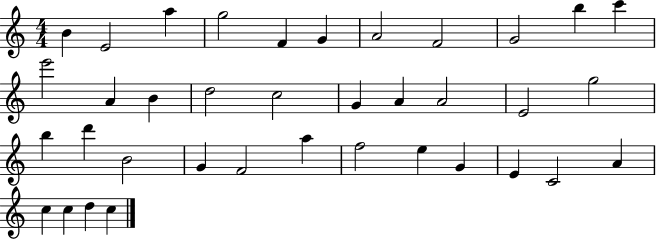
{
  \clef treble
  \numericTimeSignature
  \time 4/4
  \key c \major
  b'4 e'2 a''4 | g''2 f'4 g'4 | a'2 f'2 | g'2 b''4 c'''4 | \break e'''2 a'4 b'4 | d''2 c''2 | g'4 a'4 a'2 | e'2 g''2 | \break b''4 d'''4 b'2 | g'4 f'2 a''4 | f''2 e''4 g'4 | e'4 c'2 a'4 | \break c''4 c''4 d''4 c''4 | \bar "|."
}